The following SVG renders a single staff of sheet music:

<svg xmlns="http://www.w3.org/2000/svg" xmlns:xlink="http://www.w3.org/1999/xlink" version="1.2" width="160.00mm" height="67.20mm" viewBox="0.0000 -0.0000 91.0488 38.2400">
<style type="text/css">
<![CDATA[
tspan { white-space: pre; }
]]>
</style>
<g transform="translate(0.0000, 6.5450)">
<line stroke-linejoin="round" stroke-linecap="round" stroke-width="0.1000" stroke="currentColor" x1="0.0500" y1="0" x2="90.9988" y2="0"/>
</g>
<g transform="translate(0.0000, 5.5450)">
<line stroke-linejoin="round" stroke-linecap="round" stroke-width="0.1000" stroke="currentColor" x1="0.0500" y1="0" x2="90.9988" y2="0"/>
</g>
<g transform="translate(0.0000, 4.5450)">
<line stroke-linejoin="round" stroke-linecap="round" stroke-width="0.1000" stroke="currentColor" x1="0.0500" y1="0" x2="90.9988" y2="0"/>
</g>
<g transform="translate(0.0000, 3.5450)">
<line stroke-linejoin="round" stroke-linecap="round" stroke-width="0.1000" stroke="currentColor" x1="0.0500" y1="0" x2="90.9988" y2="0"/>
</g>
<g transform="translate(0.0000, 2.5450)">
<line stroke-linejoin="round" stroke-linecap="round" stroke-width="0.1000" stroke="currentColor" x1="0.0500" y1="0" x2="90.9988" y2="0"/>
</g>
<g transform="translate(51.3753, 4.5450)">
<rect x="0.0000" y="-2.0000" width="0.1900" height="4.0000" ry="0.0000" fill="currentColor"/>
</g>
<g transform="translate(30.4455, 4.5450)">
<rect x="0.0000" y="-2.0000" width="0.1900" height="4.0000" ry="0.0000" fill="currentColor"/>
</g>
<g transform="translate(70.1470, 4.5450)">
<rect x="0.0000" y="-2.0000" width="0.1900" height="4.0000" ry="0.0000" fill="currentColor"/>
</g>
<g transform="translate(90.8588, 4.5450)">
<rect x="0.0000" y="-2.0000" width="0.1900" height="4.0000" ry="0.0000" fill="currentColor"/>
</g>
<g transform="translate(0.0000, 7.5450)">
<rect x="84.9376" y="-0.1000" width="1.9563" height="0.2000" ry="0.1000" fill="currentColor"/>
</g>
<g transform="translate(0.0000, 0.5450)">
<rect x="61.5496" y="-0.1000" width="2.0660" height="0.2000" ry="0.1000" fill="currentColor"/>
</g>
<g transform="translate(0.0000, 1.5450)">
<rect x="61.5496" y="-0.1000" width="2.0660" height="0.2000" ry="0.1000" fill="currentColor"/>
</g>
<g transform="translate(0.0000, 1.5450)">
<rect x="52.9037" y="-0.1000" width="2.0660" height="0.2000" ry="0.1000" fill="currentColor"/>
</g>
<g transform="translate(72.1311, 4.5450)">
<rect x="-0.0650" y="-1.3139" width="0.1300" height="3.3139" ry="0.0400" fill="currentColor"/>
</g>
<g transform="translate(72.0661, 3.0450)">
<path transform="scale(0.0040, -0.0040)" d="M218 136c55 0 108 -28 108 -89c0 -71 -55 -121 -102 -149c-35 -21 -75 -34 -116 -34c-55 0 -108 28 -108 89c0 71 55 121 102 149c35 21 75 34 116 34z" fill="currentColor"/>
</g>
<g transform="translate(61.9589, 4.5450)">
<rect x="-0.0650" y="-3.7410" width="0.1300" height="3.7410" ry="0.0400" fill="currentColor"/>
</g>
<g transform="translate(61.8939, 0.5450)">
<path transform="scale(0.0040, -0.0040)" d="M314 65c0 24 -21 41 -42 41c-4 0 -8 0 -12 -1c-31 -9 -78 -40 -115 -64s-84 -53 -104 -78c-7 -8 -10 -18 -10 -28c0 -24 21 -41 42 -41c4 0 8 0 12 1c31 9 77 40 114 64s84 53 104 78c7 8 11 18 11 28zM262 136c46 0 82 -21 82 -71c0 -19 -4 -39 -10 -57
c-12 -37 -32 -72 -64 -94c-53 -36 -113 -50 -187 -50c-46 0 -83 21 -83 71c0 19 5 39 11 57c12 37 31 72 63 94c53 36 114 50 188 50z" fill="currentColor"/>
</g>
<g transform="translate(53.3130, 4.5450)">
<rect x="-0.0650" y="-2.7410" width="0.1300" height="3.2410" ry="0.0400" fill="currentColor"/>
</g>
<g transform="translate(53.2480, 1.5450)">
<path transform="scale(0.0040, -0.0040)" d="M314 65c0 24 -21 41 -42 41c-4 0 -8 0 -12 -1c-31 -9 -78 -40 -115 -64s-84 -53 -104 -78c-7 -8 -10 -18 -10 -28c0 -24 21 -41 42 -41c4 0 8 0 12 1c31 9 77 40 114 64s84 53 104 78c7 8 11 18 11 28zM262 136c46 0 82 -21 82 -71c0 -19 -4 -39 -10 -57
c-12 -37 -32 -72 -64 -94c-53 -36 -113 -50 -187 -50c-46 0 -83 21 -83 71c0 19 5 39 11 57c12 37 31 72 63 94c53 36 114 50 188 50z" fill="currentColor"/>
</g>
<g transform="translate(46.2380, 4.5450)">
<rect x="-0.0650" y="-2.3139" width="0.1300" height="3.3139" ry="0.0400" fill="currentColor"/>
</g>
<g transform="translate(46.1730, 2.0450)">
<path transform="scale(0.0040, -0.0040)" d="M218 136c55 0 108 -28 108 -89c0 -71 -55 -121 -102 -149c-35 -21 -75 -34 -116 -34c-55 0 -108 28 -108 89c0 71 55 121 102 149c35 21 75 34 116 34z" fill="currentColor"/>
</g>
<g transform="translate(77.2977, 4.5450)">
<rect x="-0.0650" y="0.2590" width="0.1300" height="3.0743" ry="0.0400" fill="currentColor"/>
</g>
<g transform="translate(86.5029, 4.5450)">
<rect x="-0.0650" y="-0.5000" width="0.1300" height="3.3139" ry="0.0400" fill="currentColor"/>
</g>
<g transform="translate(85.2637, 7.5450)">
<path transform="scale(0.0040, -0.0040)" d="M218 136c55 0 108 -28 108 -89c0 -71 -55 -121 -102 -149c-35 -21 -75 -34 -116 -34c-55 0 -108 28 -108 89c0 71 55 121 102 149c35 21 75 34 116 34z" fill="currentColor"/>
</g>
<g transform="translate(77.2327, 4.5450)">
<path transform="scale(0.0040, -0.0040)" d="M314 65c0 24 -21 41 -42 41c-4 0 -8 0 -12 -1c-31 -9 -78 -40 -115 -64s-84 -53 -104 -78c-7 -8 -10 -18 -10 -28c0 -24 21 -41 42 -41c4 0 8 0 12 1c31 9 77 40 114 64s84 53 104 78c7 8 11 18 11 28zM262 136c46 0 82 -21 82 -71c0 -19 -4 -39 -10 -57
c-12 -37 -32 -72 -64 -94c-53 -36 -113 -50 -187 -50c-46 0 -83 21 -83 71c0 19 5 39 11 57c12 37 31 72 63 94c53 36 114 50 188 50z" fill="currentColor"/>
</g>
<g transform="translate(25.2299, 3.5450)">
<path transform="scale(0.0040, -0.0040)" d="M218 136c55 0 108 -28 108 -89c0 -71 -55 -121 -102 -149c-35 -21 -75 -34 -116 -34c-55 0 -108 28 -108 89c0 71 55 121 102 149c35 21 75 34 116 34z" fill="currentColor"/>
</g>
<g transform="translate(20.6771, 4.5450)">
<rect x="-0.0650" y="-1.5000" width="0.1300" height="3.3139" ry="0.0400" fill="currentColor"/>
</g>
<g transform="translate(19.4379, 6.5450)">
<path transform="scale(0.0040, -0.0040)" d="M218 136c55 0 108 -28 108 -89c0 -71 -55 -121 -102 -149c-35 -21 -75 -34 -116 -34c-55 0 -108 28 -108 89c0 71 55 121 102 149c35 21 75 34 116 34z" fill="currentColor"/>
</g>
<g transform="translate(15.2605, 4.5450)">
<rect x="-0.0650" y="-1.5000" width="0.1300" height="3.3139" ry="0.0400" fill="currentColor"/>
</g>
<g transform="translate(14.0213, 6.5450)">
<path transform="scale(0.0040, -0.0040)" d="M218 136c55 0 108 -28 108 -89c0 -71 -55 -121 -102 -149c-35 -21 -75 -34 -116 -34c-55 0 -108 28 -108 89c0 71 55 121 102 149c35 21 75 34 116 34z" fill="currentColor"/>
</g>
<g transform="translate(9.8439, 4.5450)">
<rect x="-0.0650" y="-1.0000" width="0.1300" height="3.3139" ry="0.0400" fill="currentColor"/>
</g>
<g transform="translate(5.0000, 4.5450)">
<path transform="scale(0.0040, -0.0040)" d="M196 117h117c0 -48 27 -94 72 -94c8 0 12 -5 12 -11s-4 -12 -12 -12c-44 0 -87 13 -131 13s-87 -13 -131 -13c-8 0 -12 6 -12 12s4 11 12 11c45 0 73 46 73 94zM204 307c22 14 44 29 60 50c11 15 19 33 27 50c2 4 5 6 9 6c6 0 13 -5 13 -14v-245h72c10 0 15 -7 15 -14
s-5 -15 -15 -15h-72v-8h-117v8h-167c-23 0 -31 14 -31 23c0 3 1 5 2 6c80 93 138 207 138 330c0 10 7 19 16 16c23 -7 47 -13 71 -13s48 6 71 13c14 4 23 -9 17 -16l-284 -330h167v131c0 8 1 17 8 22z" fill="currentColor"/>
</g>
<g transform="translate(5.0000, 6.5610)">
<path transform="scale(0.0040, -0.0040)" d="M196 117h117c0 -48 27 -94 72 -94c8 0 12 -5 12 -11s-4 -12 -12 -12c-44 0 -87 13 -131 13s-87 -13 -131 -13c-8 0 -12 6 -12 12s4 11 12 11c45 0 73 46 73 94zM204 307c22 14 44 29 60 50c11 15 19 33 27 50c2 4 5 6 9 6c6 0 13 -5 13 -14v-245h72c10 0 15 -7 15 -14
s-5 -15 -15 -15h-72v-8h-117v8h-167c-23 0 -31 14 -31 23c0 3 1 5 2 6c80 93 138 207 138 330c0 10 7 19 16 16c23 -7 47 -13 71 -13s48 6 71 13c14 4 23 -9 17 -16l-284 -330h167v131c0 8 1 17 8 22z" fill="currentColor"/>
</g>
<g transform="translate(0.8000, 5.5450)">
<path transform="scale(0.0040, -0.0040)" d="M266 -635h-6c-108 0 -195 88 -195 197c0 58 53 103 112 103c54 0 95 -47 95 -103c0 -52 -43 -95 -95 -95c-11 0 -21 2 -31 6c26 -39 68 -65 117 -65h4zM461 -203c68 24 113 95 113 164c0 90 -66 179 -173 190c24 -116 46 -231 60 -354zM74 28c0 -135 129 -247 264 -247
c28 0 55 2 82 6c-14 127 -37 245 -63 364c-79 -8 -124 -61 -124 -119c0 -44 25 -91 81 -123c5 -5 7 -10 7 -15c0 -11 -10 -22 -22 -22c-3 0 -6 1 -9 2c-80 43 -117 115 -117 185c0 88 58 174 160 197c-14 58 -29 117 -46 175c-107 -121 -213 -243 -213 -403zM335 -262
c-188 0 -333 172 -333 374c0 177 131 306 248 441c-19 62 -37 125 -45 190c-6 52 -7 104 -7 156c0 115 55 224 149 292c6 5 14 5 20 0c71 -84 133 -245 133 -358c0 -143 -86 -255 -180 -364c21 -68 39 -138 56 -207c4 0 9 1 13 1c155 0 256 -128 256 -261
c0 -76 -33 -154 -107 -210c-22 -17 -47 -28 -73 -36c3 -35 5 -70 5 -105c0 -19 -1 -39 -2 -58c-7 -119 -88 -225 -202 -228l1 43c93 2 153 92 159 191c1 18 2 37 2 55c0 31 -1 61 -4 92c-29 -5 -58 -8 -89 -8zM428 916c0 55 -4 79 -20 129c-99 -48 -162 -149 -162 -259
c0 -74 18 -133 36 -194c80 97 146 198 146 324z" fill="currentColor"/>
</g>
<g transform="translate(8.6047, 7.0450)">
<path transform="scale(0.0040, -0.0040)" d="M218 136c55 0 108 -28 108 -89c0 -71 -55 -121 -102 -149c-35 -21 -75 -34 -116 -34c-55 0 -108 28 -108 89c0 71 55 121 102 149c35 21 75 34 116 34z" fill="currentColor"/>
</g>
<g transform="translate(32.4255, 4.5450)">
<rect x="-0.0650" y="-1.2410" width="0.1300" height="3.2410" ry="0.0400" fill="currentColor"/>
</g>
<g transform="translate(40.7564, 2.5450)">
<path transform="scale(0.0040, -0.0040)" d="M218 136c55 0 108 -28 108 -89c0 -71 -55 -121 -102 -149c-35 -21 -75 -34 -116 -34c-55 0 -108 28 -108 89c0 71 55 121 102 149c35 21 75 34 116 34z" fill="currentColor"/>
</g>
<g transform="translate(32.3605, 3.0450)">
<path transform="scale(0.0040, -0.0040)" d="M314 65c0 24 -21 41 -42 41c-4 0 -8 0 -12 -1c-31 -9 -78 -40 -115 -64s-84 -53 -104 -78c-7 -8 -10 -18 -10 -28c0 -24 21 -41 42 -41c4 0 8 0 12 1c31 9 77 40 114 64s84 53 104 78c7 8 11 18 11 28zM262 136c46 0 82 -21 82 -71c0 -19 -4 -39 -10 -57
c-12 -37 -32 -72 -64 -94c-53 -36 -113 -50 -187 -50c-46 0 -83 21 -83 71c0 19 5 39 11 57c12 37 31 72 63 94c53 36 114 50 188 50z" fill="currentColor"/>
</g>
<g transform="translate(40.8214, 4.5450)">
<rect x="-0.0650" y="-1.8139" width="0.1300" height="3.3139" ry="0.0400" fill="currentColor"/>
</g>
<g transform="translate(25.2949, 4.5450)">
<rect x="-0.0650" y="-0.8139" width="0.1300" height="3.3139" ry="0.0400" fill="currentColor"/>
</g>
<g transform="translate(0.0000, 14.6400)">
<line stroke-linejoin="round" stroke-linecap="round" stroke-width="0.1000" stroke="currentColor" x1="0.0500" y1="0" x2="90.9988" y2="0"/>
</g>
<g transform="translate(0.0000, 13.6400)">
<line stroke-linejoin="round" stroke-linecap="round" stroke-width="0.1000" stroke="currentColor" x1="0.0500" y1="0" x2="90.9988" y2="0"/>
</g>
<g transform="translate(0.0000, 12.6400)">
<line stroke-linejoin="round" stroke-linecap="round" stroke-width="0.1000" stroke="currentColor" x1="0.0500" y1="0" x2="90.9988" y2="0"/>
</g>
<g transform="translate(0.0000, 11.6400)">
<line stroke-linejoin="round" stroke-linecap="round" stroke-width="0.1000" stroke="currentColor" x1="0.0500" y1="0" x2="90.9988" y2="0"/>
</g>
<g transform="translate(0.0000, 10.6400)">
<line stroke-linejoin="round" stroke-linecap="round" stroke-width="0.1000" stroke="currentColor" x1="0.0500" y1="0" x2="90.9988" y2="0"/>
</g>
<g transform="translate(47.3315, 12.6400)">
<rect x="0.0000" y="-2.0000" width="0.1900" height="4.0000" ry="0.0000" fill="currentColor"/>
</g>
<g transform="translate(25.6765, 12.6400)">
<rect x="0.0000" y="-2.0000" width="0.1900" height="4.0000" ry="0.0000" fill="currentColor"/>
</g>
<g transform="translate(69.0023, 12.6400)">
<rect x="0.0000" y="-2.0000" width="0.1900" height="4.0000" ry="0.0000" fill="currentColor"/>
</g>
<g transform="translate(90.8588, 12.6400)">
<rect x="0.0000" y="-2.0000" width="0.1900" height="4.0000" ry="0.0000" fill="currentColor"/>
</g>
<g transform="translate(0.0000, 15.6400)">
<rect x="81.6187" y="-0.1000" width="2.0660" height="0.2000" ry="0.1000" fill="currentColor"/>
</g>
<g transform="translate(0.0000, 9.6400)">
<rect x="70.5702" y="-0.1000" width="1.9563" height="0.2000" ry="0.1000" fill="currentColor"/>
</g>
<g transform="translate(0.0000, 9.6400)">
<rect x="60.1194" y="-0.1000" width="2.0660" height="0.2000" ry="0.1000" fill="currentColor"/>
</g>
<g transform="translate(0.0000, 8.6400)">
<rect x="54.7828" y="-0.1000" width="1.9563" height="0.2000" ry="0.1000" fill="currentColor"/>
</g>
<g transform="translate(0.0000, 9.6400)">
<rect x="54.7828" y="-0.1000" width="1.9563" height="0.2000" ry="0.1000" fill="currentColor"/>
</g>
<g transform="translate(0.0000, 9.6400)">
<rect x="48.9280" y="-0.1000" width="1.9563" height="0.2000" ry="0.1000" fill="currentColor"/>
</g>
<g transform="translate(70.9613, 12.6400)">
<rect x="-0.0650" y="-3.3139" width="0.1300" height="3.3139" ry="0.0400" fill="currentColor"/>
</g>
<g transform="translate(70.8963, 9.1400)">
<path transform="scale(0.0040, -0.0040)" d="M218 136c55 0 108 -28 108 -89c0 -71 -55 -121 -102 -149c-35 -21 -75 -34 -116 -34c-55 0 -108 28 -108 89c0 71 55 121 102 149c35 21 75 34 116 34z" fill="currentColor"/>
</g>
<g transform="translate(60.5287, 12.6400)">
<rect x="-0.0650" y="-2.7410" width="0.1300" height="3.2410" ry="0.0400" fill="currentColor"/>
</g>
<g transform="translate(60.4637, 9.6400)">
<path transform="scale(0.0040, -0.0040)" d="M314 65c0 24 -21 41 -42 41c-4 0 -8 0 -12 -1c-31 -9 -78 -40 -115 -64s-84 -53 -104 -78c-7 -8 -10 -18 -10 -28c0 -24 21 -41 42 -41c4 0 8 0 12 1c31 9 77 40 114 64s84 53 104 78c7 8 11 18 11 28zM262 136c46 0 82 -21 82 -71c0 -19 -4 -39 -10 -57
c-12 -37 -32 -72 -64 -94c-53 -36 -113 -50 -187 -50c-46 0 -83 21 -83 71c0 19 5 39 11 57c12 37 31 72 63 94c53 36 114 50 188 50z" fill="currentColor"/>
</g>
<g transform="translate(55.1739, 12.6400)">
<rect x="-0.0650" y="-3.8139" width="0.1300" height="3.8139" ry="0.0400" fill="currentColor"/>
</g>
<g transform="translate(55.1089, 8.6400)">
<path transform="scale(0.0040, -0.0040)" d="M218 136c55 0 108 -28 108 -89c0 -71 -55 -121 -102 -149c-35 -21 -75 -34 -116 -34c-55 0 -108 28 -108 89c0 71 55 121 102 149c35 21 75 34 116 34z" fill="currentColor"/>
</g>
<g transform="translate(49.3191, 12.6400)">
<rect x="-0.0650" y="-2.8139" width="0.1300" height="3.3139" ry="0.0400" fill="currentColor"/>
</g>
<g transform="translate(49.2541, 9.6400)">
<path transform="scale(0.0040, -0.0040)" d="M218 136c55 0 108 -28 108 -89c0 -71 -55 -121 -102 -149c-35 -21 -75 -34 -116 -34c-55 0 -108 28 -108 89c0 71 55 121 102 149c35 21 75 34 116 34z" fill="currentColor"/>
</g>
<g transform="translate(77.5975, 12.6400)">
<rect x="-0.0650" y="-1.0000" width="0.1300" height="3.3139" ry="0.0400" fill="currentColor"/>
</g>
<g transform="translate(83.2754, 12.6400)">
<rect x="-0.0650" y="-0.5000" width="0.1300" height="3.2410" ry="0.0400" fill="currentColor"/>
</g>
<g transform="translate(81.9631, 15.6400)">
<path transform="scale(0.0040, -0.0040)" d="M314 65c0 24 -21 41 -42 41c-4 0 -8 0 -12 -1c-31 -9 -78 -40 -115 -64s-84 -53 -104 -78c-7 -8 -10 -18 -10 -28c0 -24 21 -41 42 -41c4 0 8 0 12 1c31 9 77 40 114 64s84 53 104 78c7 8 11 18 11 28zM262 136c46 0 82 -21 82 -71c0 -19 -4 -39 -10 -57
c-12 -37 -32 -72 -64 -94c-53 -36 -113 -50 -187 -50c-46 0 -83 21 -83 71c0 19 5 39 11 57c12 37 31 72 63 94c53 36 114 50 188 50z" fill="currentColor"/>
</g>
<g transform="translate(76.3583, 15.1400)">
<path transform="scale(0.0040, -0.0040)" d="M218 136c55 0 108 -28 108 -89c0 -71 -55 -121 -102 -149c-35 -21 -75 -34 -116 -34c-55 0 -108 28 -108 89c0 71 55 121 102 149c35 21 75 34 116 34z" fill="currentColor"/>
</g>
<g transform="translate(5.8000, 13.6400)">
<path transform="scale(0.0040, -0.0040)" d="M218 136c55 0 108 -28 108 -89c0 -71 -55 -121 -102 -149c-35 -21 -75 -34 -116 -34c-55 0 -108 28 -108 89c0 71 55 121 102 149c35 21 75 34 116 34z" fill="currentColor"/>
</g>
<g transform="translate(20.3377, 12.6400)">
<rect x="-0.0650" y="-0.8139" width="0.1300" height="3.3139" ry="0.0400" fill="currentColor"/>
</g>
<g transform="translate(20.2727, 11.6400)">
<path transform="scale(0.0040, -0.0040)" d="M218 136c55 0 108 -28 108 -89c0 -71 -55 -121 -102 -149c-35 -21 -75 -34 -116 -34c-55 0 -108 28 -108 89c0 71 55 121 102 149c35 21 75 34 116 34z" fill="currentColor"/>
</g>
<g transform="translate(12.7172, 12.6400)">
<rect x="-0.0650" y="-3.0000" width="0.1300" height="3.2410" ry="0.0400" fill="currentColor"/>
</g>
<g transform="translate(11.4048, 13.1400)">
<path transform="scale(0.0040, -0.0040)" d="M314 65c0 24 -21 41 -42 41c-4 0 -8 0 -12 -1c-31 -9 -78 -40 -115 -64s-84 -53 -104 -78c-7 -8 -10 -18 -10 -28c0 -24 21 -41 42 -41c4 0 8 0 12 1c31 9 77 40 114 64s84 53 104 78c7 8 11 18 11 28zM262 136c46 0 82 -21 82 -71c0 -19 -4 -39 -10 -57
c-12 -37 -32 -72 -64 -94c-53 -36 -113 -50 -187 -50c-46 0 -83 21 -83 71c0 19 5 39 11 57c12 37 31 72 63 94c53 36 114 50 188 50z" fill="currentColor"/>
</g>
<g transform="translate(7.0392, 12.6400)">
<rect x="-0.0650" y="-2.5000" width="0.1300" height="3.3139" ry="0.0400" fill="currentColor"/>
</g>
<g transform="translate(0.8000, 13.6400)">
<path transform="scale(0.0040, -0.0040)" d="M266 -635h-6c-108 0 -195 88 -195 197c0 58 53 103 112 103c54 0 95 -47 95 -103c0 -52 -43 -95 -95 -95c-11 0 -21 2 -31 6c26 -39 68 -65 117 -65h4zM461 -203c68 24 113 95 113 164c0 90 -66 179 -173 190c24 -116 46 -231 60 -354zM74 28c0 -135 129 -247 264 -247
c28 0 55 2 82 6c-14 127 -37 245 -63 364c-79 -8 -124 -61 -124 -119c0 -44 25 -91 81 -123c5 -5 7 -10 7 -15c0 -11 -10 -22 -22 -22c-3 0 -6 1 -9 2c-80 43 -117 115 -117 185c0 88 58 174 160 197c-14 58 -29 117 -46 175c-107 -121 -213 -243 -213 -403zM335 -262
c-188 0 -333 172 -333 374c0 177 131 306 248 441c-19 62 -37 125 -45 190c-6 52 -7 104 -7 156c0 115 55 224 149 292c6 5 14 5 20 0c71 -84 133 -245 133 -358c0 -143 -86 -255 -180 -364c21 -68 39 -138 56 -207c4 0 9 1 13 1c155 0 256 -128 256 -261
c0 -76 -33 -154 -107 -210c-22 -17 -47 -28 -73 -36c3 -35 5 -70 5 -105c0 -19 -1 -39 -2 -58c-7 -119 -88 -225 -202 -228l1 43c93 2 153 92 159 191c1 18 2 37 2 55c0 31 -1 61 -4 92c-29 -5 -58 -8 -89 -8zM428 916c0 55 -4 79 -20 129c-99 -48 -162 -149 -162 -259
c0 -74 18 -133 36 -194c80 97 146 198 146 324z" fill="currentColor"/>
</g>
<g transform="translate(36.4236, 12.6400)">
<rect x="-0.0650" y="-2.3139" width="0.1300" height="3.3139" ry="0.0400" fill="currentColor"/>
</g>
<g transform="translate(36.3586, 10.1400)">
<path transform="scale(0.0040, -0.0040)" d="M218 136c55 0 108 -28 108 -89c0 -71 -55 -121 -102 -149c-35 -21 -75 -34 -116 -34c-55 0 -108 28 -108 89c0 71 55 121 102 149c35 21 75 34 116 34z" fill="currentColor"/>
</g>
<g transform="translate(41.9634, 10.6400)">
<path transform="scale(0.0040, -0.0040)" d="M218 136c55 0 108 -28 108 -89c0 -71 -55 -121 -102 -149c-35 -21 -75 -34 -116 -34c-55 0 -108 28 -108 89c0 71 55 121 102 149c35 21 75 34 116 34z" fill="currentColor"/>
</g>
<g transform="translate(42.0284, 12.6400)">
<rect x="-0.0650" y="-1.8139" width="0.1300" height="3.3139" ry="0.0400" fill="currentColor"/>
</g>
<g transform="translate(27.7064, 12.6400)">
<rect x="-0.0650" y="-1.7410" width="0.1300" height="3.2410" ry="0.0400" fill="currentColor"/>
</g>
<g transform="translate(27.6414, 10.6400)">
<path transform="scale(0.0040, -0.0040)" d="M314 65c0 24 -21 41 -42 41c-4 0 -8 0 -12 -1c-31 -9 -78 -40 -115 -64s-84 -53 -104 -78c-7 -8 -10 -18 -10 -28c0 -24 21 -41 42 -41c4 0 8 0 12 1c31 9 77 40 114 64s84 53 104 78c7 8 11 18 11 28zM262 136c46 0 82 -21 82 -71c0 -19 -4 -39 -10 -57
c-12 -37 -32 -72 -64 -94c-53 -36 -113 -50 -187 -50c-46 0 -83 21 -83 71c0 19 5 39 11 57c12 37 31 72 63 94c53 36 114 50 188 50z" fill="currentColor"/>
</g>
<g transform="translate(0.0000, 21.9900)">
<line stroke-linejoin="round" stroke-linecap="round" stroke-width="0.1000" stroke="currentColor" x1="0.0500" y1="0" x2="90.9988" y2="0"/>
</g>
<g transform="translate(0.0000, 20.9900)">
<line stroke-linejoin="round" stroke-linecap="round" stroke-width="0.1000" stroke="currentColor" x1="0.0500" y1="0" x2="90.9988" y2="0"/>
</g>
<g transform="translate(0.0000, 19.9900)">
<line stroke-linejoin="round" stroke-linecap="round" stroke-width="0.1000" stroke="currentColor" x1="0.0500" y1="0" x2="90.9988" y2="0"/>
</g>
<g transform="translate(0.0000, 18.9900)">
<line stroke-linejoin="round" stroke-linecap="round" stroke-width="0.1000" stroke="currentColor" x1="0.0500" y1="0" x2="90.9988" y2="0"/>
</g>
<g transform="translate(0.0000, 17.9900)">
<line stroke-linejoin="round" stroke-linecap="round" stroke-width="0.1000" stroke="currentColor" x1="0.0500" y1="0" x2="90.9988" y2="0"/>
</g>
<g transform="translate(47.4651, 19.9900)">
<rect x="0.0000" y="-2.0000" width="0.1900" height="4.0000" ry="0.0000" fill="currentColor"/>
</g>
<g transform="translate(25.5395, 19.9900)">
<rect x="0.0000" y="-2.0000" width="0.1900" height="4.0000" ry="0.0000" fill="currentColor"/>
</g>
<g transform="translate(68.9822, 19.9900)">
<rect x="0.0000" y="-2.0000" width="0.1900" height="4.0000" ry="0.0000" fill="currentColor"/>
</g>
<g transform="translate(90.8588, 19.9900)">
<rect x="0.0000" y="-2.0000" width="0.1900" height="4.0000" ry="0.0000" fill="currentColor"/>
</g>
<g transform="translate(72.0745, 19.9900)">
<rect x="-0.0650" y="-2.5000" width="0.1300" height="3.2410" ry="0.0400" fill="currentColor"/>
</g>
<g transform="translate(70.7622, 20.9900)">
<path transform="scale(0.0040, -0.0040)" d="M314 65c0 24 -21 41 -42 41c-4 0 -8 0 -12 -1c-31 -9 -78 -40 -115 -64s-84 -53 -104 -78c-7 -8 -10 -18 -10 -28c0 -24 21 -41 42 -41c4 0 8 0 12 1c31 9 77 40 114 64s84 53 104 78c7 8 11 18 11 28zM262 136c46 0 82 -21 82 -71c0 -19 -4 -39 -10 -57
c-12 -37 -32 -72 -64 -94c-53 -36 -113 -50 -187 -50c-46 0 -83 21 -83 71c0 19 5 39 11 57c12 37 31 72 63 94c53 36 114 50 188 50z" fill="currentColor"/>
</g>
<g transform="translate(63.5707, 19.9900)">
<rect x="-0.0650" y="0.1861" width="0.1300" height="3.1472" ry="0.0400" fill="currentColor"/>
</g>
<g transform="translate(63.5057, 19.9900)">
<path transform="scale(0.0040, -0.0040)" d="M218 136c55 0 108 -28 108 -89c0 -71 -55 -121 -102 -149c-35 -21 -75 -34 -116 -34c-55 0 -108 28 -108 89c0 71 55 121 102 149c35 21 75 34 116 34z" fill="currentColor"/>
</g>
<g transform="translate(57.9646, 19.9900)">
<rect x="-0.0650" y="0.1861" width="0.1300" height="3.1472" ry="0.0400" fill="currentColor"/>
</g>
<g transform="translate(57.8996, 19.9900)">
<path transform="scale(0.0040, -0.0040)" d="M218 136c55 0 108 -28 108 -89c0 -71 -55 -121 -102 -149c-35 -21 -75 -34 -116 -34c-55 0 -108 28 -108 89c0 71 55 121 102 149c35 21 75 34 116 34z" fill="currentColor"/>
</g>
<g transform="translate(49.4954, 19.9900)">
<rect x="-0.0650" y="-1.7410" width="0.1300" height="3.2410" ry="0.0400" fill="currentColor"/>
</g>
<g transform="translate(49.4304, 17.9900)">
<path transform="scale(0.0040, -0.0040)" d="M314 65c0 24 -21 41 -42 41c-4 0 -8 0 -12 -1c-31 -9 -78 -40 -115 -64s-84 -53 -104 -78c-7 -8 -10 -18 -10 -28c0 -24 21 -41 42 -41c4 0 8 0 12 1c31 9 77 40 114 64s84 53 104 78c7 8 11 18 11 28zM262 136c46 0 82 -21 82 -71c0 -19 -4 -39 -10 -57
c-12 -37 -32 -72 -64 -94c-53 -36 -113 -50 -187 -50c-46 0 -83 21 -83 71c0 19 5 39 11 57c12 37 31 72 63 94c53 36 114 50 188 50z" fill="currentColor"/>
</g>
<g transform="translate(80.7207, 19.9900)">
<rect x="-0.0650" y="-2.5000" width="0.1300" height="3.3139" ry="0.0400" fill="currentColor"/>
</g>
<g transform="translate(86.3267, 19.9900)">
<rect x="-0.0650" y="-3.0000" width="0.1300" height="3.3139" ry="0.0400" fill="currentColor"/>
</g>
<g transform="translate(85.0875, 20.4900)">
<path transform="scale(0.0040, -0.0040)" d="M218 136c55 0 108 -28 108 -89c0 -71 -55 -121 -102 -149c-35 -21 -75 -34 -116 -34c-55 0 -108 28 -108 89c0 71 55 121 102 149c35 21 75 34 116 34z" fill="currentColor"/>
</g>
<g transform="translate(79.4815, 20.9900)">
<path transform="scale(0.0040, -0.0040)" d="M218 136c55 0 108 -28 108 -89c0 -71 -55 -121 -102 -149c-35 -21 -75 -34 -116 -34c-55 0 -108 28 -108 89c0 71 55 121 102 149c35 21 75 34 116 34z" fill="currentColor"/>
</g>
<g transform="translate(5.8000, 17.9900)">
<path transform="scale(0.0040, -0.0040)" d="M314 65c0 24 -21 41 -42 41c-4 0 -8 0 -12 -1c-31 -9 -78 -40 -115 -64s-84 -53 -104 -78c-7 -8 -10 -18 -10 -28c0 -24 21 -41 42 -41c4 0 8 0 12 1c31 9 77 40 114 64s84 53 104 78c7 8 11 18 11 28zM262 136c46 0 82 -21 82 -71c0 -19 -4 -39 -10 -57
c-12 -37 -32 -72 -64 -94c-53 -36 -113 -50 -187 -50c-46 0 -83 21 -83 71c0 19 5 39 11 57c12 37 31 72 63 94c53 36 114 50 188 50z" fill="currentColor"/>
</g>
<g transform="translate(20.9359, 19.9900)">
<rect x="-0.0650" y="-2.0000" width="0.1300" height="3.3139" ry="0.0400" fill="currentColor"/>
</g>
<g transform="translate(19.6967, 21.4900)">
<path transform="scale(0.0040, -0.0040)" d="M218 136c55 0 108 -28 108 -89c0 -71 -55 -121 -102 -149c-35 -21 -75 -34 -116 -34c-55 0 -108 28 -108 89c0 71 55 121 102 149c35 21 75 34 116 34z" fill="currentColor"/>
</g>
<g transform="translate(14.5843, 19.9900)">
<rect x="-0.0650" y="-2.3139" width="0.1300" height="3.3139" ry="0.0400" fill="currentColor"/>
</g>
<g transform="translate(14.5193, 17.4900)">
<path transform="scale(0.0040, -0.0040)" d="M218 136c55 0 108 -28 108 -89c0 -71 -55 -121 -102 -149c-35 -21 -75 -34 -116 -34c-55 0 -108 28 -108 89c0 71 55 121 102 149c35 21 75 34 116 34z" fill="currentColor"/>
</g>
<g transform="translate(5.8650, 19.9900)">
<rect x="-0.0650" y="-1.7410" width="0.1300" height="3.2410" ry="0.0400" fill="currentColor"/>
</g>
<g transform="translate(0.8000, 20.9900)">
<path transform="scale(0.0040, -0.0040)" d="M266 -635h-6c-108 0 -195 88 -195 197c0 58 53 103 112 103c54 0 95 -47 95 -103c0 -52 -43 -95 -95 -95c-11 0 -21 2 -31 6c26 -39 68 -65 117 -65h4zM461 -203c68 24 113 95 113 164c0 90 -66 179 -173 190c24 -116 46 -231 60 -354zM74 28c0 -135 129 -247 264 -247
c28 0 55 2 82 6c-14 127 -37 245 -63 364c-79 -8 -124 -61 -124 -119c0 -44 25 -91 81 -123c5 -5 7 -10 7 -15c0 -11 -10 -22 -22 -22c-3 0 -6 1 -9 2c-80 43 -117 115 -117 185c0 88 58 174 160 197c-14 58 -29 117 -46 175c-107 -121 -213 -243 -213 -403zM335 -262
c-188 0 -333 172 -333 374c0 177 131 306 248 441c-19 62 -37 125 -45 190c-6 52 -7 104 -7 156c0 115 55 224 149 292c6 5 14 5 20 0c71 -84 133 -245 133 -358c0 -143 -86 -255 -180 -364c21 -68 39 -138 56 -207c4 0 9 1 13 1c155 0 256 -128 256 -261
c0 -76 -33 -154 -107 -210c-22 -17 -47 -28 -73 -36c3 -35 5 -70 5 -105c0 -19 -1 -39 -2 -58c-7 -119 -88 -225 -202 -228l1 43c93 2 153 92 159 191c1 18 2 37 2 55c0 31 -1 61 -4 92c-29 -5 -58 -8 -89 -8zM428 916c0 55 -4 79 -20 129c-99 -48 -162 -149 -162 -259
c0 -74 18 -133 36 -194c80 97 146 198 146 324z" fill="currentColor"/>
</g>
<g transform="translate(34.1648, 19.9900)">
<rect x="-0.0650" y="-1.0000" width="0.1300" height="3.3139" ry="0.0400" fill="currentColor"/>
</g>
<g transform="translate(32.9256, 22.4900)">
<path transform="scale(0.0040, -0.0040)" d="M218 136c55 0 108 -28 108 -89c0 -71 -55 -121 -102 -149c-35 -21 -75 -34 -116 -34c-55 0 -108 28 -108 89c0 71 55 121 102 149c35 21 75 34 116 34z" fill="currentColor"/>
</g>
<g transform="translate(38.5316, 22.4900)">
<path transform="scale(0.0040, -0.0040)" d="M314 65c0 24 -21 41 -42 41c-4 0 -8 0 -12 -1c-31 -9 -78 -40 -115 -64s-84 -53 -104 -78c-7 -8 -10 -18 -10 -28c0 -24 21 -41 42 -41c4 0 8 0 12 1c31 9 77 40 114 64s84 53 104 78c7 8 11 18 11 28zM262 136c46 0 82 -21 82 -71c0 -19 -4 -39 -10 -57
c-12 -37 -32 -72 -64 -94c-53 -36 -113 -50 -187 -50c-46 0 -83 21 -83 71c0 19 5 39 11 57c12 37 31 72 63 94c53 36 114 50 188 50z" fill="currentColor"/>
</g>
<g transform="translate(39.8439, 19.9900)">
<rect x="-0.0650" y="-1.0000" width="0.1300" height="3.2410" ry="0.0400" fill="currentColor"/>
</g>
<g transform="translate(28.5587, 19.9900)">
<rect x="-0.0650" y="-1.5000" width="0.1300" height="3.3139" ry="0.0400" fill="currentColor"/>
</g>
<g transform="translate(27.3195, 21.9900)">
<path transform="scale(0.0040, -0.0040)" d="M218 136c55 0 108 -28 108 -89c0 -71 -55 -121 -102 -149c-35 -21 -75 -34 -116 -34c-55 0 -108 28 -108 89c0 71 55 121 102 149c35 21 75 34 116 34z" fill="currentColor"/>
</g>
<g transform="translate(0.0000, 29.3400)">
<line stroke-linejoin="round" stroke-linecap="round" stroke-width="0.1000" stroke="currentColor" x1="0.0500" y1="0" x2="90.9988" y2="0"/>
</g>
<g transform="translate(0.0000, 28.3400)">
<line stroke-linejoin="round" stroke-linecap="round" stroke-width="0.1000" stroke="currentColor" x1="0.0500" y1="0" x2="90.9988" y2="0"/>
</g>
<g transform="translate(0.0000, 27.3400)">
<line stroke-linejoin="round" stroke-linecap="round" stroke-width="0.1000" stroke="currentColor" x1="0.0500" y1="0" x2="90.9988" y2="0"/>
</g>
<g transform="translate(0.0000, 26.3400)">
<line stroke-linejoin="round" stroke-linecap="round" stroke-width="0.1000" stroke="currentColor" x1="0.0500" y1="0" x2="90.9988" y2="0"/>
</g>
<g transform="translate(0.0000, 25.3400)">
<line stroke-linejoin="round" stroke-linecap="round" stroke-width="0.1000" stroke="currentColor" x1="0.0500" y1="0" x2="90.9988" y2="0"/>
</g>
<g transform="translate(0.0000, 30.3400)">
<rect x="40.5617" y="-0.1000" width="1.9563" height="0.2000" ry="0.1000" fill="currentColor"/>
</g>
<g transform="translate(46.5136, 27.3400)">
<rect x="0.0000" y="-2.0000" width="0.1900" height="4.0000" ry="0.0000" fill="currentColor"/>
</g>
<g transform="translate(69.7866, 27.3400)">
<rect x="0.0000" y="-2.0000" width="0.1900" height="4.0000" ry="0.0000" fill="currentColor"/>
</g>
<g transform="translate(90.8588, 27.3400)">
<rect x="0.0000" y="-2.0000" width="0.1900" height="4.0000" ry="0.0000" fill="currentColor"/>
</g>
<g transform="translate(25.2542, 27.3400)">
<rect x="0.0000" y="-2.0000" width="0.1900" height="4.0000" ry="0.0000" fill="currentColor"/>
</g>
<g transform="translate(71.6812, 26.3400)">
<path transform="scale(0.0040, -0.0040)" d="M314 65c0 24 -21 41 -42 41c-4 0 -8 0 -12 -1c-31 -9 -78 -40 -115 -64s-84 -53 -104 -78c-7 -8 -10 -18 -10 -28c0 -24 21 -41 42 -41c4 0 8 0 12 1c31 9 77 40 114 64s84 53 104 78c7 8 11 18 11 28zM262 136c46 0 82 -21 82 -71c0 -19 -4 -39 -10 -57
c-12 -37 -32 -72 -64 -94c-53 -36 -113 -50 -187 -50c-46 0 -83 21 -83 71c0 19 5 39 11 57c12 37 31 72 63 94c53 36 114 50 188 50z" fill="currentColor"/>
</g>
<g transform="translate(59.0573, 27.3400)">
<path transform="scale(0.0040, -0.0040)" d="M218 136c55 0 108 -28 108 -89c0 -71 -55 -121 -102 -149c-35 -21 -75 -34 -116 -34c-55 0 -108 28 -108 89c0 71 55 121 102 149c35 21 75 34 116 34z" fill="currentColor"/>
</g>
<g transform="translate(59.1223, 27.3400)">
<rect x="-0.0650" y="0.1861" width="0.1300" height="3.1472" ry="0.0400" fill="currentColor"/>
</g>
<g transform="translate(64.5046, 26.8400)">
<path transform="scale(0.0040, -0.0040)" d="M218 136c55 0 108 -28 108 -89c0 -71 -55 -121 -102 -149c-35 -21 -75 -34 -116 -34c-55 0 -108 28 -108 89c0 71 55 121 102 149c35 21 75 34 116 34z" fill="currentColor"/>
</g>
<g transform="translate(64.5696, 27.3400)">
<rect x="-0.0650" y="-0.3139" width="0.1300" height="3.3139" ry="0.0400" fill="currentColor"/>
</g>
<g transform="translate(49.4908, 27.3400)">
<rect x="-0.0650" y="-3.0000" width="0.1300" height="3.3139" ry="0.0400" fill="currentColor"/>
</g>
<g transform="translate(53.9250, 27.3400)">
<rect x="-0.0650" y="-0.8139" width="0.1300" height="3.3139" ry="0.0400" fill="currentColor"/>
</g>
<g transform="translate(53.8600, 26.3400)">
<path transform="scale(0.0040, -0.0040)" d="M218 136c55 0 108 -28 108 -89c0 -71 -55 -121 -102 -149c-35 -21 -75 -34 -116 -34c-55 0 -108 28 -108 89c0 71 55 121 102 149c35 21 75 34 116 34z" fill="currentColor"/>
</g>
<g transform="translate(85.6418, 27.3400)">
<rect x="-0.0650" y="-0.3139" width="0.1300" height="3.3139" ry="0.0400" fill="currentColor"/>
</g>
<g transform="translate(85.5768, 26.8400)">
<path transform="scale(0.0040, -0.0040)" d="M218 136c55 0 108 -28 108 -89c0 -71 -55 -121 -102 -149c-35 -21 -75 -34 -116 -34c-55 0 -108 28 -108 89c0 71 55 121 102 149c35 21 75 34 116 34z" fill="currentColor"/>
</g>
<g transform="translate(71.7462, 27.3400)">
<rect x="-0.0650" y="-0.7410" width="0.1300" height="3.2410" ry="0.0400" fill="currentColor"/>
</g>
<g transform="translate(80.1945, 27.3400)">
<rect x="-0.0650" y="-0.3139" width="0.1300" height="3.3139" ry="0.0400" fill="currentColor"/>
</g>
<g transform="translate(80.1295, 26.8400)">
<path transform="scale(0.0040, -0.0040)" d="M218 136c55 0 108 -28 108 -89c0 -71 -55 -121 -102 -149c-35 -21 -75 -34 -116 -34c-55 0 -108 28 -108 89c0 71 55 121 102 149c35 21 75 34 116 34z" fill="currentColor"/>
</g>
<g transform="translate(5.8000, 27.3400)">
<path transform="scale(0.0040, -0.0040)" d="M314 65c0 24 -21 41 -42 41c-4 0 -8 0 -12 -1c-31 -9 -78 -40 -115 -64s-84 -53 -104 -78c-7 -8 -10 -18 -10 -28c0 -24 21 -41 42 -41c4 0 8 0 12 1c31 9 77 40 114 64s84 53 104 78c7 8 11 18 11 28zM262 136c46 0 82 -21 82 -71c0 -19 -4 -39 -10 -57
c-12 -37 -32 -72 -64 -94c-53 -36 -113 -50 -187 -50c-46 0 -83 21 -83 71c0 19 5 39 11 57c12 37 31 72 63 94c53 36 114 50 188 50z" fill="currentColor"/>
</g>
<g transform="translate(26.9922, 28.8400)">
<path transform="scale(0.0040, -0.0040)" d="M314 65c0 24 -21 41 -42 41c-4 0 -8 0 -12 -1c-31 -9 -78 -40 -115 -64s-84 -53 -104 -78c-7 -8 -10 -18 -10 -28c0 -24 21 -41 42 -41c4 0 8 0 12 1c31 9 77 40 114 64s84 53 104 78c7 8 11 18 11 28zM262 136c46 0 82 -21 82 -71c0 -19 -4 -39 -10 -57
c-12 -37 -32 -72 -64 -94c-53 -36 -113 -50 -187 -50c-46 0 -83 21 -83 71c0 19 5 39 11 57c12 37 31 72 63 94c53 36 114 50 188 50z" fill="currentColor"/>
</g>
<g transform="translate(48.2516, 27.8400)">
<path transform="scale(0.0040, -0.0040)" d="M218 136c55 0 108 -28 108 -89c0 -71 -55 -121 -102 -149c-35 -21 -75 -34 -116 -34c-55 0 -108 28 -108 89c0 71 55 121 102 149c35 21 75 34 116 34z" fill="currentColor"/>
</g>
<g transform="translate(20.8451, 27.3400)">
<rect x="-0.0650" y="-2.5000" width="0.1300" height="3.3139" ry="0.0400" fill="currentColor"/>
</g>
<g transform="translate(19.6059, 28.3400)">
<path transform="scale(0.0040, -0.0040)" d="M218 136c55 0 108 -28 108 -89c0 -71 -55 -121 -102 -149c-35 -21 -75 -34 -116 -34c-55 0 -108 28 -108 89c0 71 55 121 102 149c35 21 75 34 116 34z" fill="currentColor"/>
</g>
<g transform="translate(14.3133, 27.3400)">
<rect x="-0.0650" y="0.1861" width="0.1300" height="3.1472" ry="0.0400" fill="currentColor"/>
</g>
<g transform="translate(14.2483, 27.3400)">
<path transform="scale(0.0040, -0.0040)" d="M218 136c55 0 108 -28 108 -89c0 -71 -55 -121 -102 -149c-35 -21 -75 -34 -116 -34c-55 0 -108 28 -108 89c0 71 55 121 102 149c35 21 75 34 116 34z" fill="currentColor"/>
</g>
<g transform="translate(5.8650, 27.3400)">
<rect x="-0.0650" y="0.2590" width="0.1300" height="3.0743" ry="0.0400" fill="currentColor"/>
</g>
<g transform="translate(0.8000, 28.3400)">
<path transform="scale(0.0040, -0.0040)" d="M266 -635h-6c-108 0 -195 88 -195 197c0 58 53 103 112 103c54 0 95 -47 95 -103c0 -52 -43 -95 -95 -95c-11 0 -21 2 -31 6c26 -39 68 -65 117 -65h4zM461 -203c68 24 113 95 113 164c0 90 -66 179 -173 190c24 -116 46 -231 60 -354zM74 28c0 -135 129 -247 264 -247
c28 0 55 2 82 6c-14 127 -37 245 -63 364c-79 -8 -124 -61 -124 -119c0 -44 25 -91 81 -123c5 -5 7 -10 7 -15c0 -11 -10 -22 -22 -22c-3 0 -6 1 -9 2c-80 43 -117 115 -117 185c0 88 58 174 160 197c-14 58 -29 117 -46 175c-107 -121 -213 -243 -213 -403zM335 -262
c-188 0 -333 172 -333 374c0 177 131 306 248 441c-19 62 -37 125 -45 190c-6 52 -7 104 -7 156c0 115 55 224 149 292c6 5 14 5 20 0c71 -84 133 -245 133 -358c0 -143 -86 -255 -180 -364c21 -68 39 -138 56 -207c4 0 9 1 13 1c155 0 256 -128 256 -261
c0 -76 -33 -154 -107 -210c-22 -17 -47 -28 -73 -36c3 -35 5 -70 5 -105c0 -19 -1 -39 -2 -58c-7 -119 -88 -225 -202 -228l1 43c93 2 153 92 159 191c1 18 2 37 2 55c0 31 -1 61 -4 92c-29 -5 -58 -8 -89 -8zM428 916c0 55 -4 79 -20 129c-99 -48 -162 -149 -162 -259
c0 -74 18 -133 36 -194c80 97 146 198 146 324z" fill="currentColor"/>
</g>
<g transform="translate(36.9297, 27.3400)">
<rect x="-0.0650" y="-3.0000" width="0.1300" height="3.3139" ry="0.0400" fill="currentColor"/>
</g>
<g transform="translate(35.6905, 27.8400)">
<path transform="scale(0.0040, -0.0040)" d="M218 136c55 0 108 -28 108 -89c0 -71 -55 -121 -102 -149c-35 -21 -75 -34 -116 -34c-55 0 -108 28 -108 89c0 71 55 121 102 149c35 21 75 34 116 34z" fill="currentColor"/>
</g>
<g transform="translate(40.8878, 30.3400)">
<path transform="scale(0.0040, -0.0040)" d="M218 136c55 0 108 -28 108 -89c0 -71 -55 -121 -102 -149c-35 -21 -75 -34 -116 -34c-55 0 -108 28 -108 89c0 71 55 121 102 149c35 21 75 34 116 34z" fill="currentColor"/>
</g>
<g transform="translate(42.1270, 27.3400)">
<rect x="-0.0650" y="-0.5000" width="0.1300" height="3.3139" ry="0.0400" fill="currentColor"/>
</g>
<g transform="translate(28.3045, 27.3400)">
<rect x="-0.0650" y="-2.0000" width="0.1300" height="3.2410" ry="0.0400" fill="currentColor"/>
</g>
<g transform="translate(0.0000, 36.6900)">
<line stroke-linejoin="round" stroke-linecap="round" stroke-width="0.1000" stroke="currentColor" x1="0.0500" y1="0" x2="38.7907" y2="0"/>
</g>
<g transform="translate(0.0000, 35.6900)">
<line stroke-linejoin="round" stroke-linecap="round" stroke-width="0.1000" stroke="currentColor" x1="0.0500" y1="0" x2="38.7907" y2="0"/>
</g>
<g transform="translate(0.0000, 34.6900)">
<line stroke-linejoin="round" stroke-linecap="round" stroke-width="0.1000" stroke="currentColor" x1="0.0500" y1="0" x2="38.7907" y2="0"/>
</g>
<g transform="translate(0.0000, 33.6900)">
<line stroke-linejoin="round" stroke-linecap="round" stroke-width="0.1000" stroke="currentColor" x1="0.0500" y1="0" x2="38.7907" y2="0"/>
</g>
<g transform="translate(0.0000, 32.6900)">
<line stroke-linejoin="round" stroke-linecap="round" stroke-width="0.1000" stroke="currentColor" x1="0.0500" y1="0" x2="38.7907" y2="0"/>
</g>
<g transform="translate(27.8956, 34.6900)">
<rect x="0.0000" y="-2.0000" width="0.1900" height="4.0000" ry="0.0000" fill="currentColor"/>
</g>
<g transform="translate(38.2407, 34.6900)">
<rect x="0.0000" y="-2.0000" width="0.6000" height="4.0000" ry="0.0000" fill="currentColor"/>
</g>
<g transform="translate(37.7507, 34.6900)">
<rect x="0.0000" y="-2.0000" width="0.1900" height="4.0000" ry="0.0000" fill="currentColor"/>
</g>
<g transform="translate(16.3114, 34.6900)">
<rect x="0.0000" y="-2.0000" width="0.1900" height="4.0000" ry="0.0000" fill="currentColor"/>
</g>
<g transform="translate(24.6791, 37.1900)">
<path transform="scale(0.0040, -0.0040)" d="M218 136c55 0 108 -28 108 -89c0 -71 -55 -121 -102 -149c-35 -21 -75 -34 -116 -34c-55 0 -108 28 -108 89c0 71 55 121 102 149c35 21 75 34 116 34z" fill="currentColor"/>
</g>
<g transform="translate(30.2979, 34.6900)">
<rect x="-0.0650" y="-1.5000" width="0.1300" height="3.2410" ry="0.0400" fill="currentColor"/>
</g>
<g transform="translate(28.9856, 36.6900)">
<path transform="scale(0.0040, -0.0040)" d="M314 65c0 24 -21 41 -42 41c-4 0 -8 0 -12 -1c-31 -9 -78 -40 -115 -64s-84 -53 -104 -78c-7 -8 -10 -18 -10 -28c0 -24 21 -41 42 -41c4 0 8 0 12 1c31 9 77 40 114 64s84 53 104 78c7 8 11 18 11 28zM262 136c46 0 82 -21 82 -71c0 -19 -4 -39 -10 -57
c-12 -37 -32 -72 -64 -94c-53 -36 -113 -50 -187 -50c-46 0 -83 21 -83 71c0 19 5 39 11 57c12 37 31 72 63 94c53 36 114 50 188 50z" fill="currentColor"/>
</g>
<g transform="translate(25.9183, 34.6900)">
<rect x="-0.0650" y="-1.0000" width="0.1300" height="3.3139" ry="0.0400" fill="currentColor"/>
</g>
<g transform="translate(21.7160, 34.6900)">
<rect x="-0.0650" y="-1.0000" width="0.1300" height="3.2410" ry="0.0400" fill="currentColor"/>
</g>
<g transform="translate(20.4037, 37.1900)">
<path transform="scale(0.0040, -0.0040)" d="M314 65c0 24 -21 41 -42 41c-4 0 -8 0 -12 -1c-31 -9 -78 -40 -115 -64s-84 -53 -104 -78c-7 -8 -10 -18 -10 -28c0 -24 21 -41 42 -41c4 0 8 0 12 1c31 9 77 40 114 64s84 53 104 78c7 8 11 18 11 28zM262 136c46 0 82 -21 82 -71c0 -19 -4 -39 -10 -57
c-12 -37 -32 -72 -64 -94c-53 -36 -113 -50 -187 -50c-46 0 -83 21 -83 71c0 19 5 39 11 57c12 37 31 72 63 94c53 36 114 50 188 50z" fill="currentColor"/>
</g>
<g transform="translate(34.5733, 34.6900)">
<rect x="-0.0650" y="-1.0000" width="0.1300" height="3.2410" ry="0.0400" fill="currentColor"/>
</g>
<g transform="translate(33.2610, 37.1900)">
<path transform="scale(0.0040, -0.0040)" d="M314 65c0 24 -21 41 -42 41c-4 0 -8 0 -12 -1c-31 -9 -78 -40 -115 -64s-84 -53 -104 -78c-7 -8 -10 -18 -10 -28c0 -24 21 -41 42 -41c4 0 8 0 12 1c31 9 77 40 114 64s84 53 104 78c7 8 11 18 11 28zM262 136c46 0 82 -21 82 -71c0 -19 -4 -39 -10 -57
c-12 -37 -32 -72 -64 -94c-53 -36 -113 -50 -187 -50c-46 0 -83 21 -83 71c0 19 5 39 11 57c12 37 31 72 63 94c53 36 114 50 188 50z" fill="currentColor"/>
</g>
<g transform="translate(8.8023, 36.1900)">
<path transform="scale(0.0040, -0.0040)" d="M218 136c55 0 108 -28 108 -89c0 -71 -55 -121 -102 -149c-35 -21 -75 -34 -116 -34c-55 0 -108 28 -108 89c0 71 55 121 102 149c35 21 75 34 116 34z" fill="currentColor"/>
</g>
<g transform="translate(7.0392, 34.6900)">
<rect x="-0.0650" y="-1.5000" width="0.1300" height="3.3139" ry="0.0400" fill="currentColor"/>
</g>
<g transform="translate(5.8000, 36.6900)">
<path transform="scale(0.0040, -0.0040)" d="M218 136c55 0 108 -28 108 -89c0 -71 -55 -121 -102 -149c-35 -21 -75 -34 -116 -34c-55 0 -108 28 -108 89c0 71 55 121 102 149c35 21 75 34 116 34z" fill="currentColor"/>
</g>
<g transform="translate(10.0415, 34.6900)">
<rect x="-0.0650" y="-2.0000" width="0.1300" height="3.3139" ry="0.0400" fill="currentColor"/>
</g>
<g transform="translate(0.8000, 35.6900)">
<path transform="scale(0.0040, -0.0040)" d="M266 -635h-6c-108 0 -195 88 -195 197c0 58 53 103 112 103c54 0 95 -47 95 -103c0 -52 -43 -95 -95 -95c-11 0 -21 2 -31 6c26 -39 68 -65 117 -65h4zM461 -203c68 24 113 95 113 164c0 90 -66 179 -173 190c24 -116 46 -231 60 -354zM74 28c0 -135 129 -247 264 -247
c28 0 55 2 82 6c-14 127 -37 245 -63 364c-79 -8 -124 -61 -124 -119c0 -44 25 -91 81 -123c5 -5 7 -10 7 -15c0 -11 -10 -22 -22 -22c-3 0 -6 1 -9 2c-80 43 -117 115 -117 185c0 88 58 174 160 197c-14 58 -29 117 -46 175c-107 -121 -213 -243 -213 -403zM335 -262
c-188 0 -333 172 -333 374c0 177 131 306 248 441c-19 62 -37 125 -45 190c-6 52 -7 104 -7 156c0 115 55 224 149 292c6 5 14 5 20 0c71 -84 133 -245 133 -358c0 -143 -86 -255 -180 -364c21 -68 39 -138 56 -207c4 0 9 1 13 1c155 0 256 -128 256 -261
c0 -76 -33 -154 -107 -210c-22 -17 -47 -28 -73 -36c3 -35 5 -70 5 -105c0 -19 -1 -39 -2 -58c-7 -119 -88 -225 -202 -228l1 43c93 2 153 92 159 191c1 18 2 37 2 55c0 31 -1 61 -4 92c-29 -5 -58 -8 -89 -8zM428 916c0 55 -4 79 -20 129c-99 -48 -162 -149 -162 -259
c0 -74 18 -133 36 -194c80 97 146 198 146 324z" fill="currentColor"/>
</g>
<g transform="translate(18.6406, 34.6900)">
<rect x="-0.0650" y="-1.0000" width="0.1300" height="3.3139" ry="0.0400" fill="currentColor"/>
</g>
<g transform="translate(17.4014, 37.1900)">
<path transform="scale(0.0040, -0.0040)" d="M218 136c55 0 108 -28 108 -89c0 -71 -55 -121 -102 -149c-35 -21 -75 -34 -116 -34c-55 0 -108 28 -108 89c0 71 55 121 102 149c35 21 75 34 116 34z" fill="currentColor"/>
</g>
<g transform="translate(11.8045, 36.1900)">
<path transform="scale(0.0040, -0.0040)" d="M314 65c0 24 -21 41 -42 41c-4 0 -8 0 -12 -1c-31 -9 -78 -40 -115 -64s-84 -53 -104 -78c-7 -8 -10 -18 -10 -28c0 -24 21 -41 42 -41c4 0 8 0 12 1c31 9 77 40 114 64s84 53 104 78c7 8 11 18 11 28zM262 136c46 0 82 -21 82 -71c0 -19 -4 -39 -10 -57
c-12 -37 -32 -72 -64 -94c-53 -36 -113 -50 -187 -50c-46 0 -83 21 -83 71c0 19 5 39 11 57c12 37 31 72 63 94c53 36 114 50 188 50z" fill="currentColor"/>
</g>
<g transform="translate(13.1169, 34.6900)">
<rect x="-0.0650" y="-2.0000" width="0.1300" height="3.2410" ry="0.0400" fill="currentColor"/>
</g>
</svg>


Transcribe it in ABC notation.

X:1
T:
M:4/4
L:1/8
K:C
D2 E2 E2 d2 | e4 f2 g2 | a4 c'4 | e2 B4 C2 |
G2 A4 d2 | f4 g2 f2 | a2 c'2 a4 | b2 D2 C4 |
f4 g2 F2 | E2 D2 D4 | f4 B2 B2 | G4 G2 A2 |
B4 B2 G2 | F4 A2 C2 | A2 d2 B2 c2 | d4 c2 c2 |
E2 F2 F4 | D2 D4 D2 | E4 D4 |]